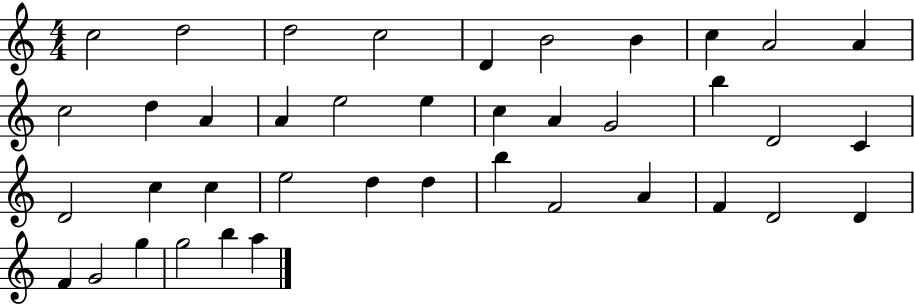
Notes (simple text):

C5/h D5/h D5/h C5/h D4/q B4/h B4/q C5/q A4/h A4/q C5/h D5/q A4/q A4/q E5/h E5/q C5/q A4/q G4/h B5/q D4/h C4/q D4/h C5/q C5/q E5/h D5/q D5/q B5/q F4/h A4/q F4/q D4/h D4/q F4/q G4/h G5/q G5/h B5/q A5/q